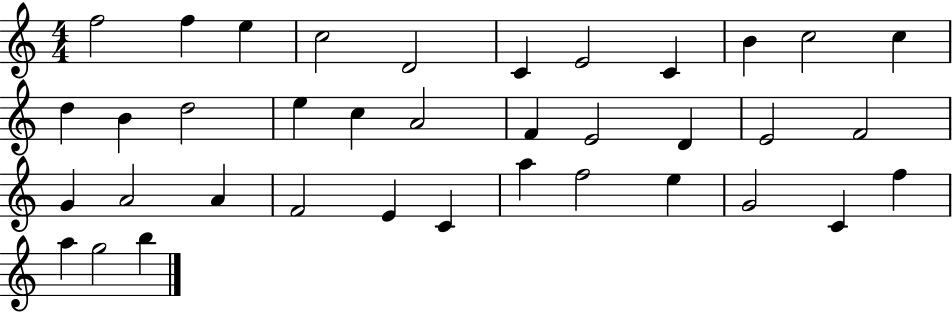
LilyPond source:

{
  \clef treble
  \numericTimeSignature
  \time 4/4
  \key c \major
  f''2 f''4 e''4 | c''2 d'2 | c'4 e'2 c'4 | b'4 c''2 c''4 | \break d''4 b'4 d''2 | e''4 c''4 a'2 | f'4 e'2 d'4 | e'2 f'2 | \break g'4 a'2 a'4 | f'2 e'4 c'4 | a''4 f''2 e''4 | g'2 c'4 f''4 | \break a''4 g''2 b''4 | \bar "|."
}